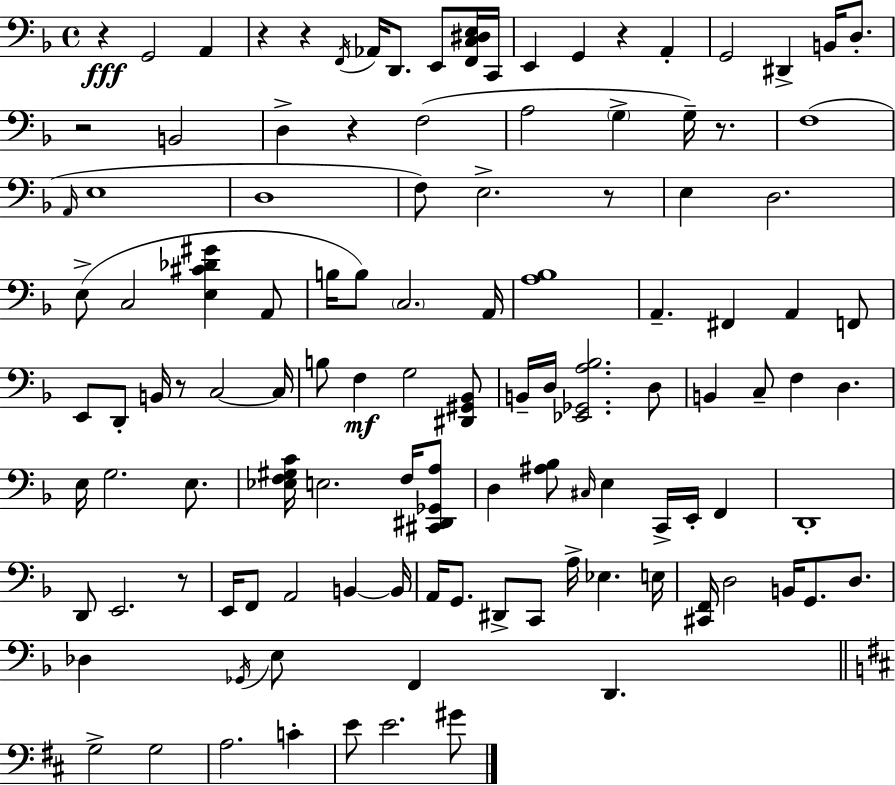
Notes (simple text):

R/q G2/h A2/q R/q R/q {F2/s} Ab2/s D2/e. E2/e [F2,C3,D#3,E3]/s C2/s E2/q G2/q R/q A2/q G2/h D#2/q B2/s D3/e. R/h B2/h D3/q R/q F3/h A3/h G3/q G3/s R/e. F3/w {A2/s} E3/w D3/w F3/e E3/h. R/e E3/q D3/h. E3/e C3/h [E3,C#4,Db4,G#4]/q A2/e B3/s B3/e C3/h. A2/s [A3,Bb3]/w A2/q. F#2/q A2/q F2/e E2/e D2/e B2/s R/e C3/h C3/s B3/e F3/q G3/h [D#2,G#2,Bb2]/e B2/s D3/s [Eb2,Gb2,A3,Bb3]/h. D3/e B2/q C3/e F3/q D3/q. E3/s G3/h. E3/e. [Eb3,F3,G#3,C4]/s E3/h. F3/s [C#2,D#2,Gb2,A3]/e D3/q [A#3,Bb3]/e {C#3/s} E3/q C2/s E2/s F2/q D2/w D2/e E2/h. R/e E2/s F2/e A2/h B2/q B2/s A2/s G2/e. D#2/e C2/e A3/s Eb3/q. E3/s [C#2,F2]/s D3/h B2/s G2/e. D3/e. Db3/q {Gb2/s} E3/e F2/q D2/q. G3/h G3/h A3/h. C4/q E4/e E4/h. G#4/e